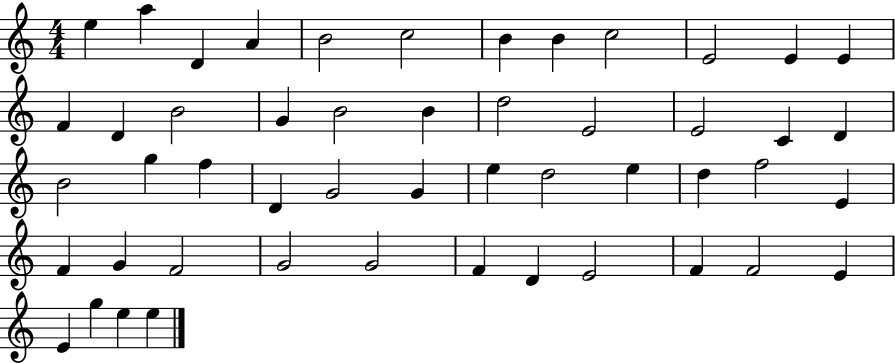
{
  \clef treble
  \numericTimeSignature
  \time 4/4
  \key c \major
  e''4 a''4 d'4 a'4 | b'2 c''2 | b'4 b'4 c''2 | e'2 e'4 e'4 | \break f'4 d'4 b'2 | g'4 b'2 b'4 | d''2 e'2 | e'2 c'4 d'4 | \break b'2 g''4 f''4 | d'4 g'2 g'4 | e''4 d''2 e''4 | d''4 f''2 e'4 | \break f'4 g'4 f'2 | g'2 g'2 | f'4 d'4 e'2 | f'4 f'2 e'4 | \break e'4 g''4 e''4 e''4 | \bar "|."
}